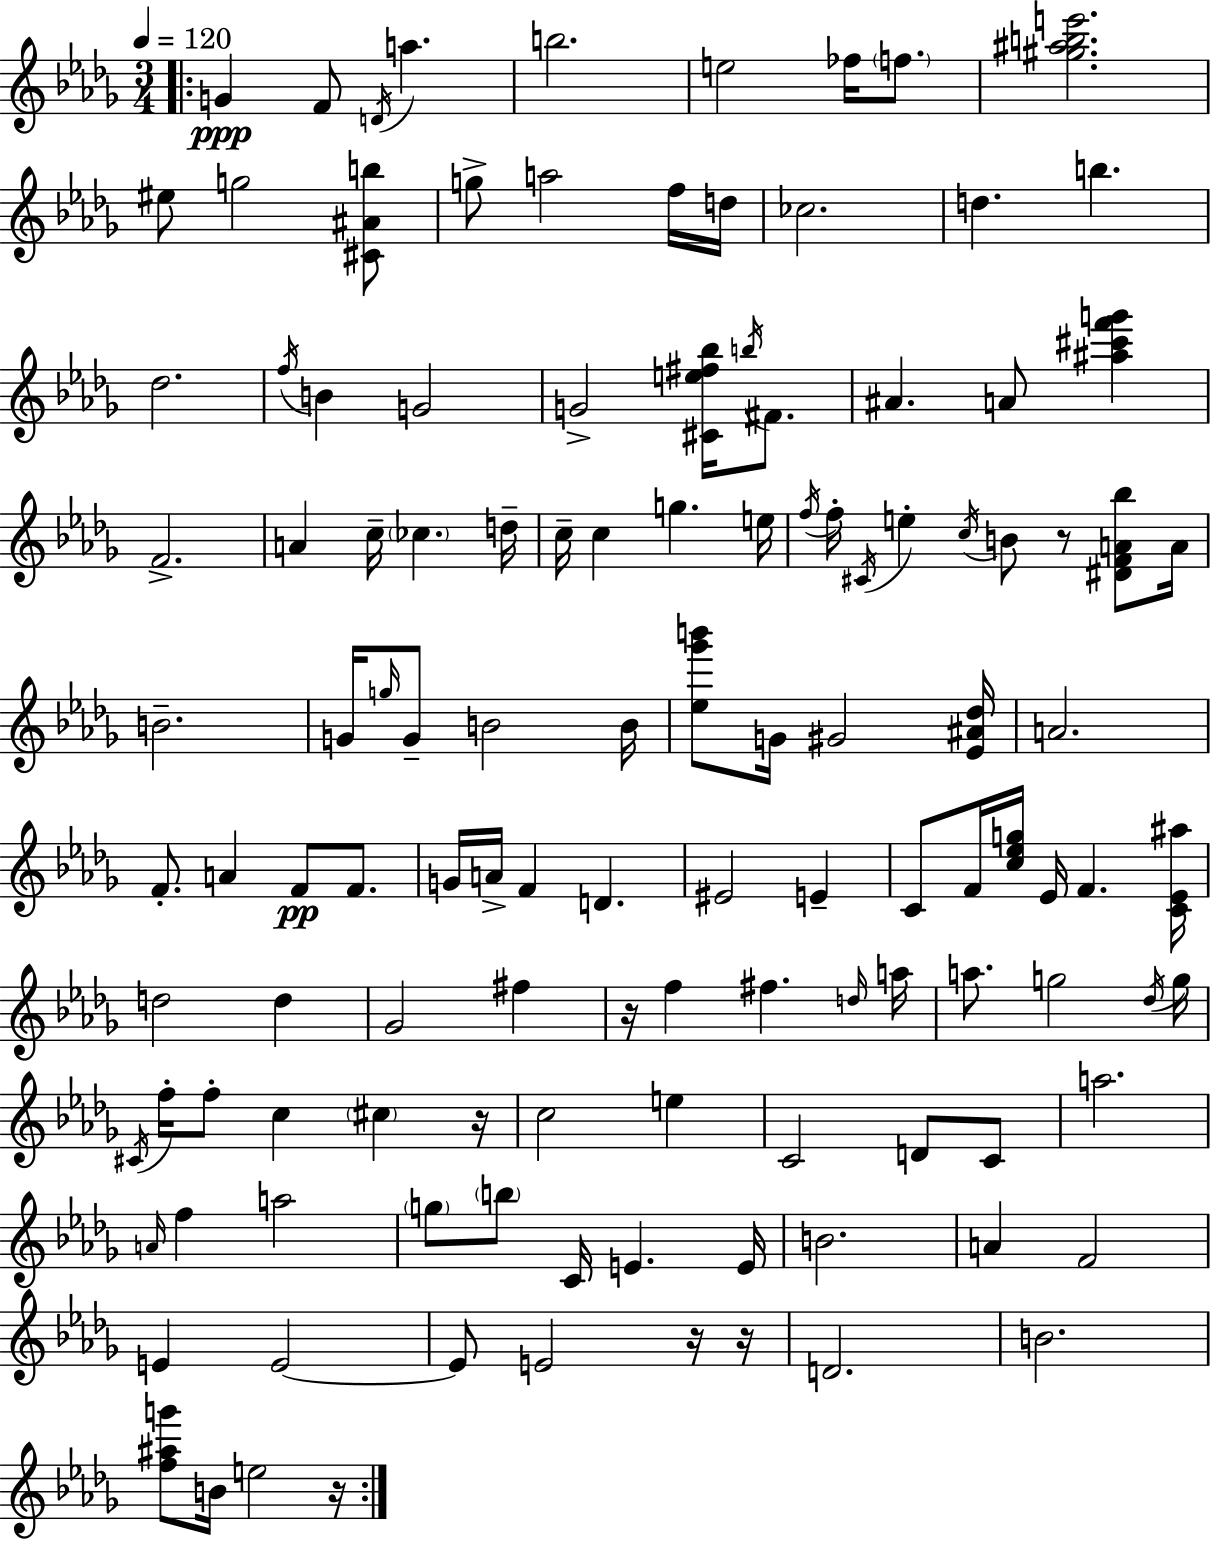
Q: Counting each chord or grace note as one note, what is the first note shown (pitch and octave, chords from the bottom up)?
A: G4